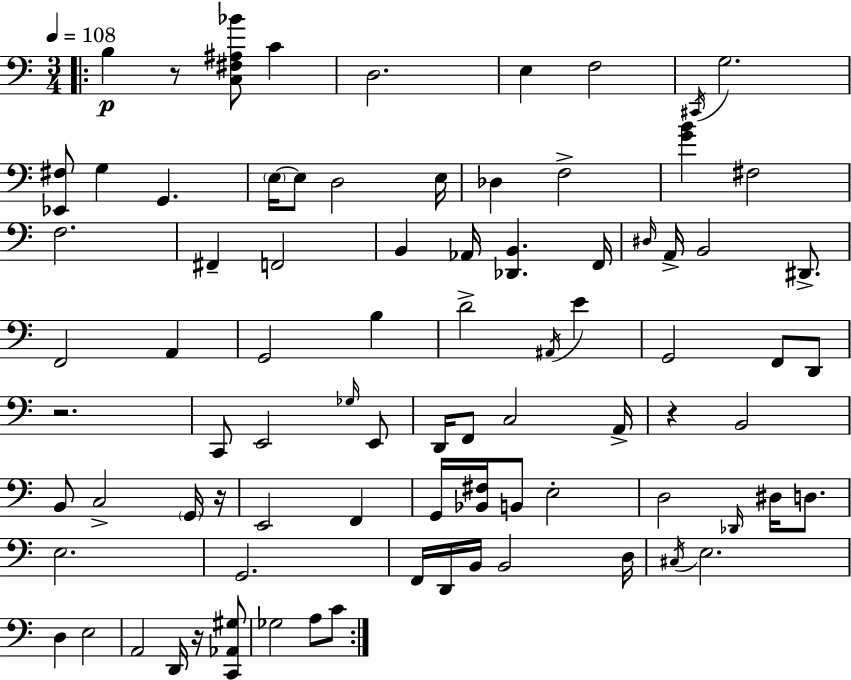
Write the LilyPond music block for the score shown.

{
  \clef bass
  \numericTimeSignature
  \time 3/4
  \key a \minor
  \tempo 4 = 108
  \repeat volta 2 { \bar ".|:" b4\p r8 <c fis ais bes'>8 c'4 | d2. | e4 f2 | \acciaccatura { cis,16 } g2. | \break <ees, fis>8 g4 g,4. | \parenthesize e16~ e8 d2 e16 | des4 f2-> | <g' b'>4 fis2 | \break f2. | fis,4-- f,2 | b,4 aes,16 <des, b,>4. f,16 | \grace { dis16 } a,16-> b,2 dis,8.-> | \break f,2 a,4 | g,2 b4 | d'2-> \acciaccatura { ais,16 } e'4 | g,2 f,8 d,8 | \break r2. | c,8 e,2 \grace { ges16 } e,8 | d,16 f,8 c2 a,16-> | r4 b,2 | \break b,8 c2-> \parenthesize g,16 r16 | e,2 f,4 | g,16 <bes, fis>16 b,8 e2-. | d2 \grace { des,16 } dis16 d8. | \break e2. | g,2. | f,16 d,16 b,16 b,2 d16 | \acciaccatura { cis16 } e2. | \break d4 e2 | a,2 d,16 r16 <c, aes, gis>8 | ges2 a8 c'8 | }
}